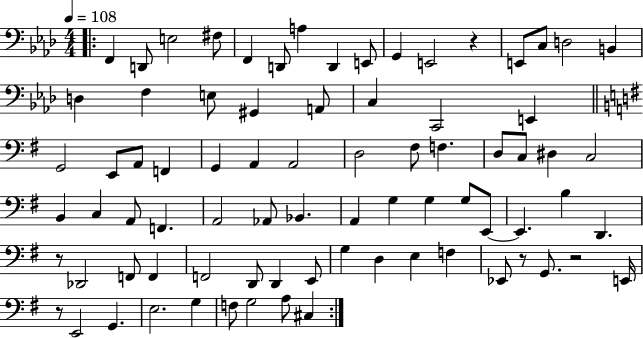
F2/q D2/e E3/h F#3/e F2/q D2/e A3/q D2/q E2/e G2/q E2/h R/q E2/e C3/e D3/h B2/q D3/q F3/q E3/e G#2/q A2/e C3/q C2/h E2/q G2/h E2/e A2/e F2/q G2/q A2/q A2/h D3/h F#3/e F3/q. D3/e C3/e D#3/q C3/h B2/q C3/q A2/e F2/q. A2/h Ab2/e Bb2/q. A2/q G3/q G3/q G3/e E2/e E2/q. B3/q D2/q. R/e Db2/h F2/e F2/q F2/h D2/e D2/q E2/e G3/q D3/q E3/q F3/q Eb2/e R/e G2/e. R/h E2/s R/e E2/h G2/q. E3/h. G3/q F3/e G3/h A3/e C#3/q